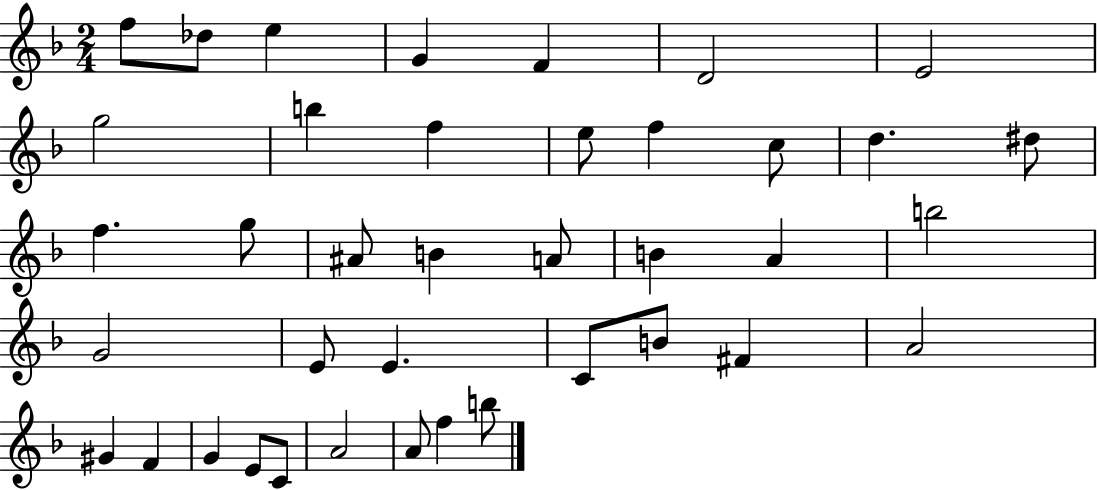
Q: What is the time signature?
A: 2/4